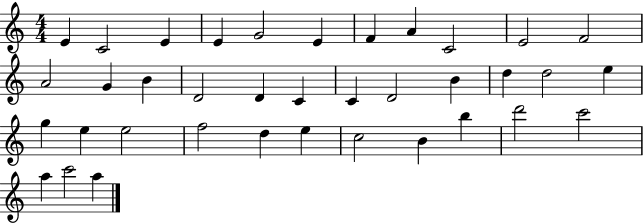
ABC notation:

X:1
T:
M:4/4
L:1/8
K:C
E2 C4 E2 | E2 G4 E2 | F2 A2 C4 | E4 F4 |
A4 G2 B2 | D4 D2 C2 | C2 D4 B2 | d2 d4 e2 |
g2 e2 e4 | f4 d2 e2 | c4 B2 b2 | d'4 c'4 |
a2 c'4 a2 |]